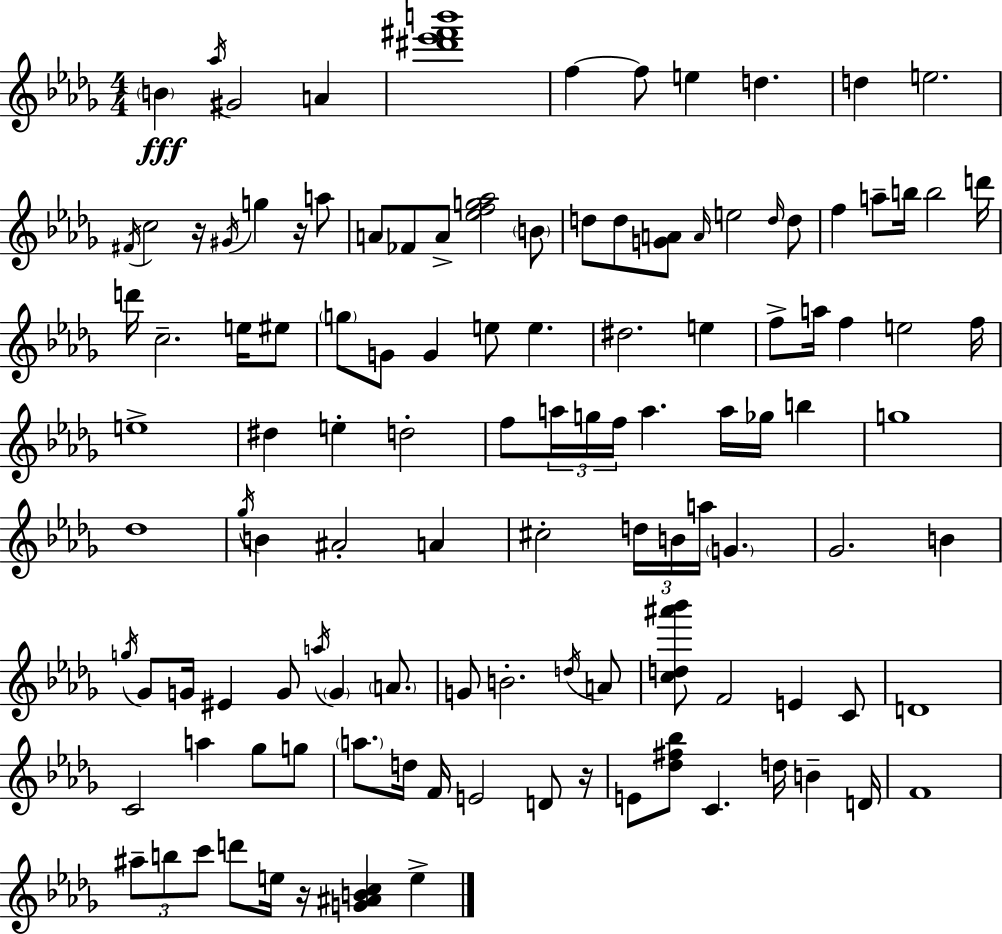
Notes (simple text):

B4/q {Ab5/s} G#4/h A4/q [D#6,Eb6,F#6,B6]/w F5/q F5/e E5/q D5/q. D5/q E5/h. {F#4/s} C5/h R/s {G#4/s} G5/q R/s A5/e A4/e Fb4/e A4/e [Eb5,F5,G5,Ab5]/h B4/e D5/e D5/e [G4,A4]/e {A4/s} E5/h {D5/s} D5/e F5/q A5/e B5/s B5/h D6/s D6/s C5/h. E5/s E#5/e G5/e G4/e G4/q E5/e E5/q. D#5/h. E5/q F5/e A5/s F5/q E5/h F5/s E5/w D#5/q E5/q D5/h F5/e 3(A5/s G5/s F5/s) A5/q. A5/s Gb5/s B5/q G5/w Db5/w {Gb5/s} B4/q A#4/h A4/q C#5/h 3(D5/s B4/s A5/s) G4/q. Gb4/h. B4/q {G5/s} Gb4/e G4/s E#4/q G4/e {A5/s} G4/q A4/e. G4/e B4/h. {D5/s} A4/e [C5,D5,A#6,Bb6]/e F4/h E4/q C4/e D4/w C4/h A5/q Gb5/e G5/e A5/e. D5/s F4/s E4/h D4/e R/s E4/e [Db5,F#5,Bb5]/e C4/q. D5/s B4/q D4/s F4/w 3(A#5/e B5/e C6/e) D6/e E5/s R/s [G4,A#4,B4,C5]/q E5/q